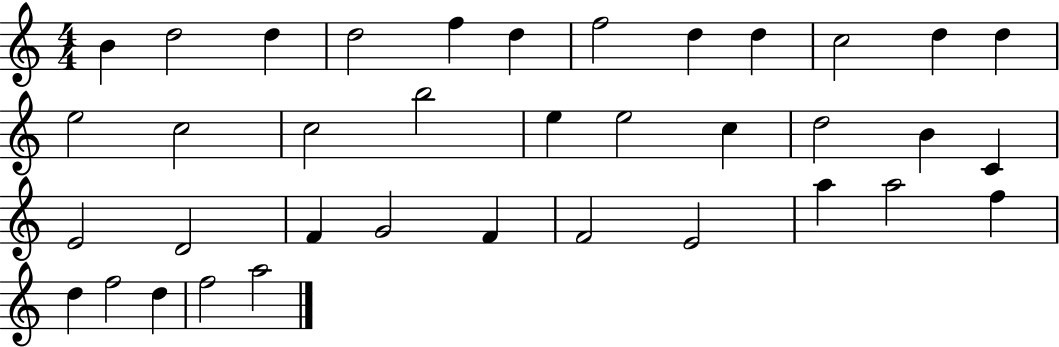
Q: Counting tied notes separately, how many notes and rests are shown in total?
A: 37